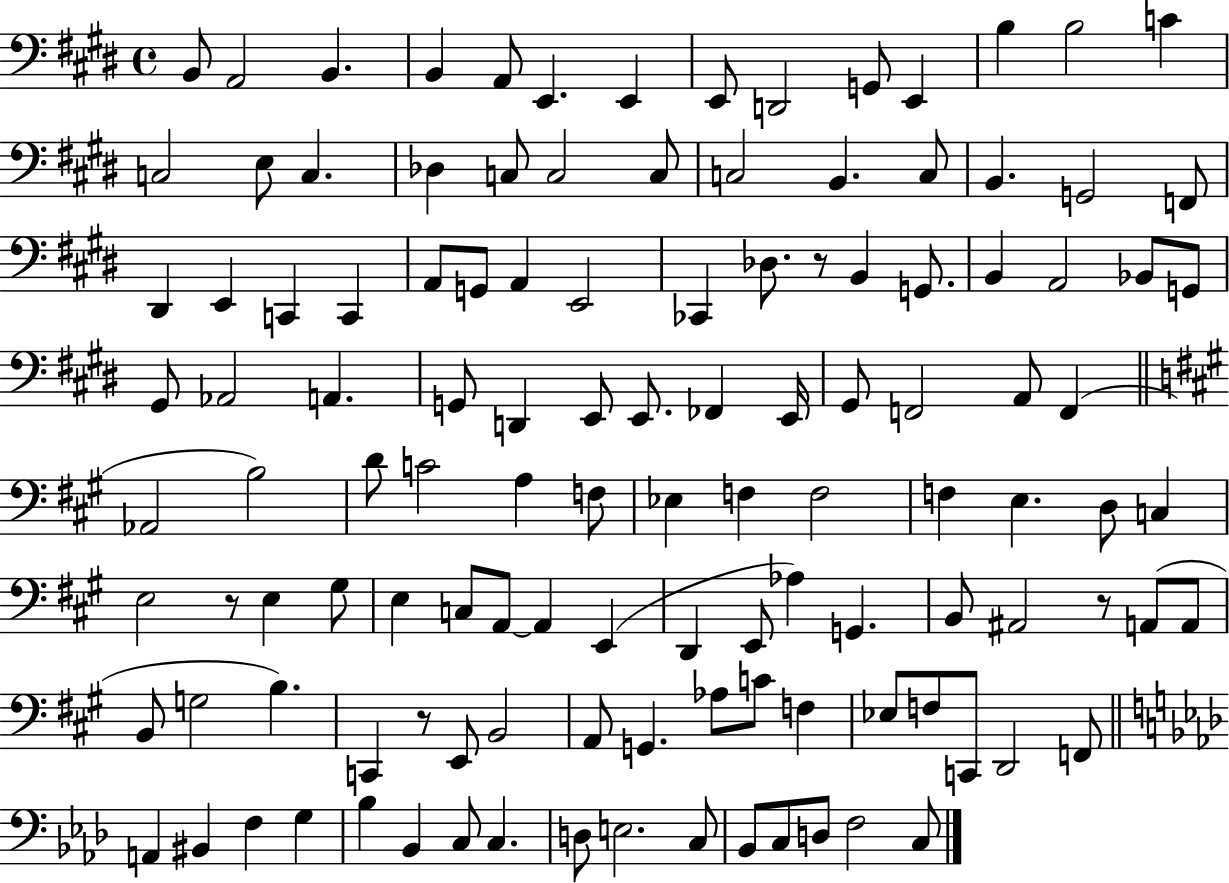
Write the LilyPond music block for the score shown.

{
  \clef bass
  \time 4/4
  \defaultTimeSignature
  \key e \major
  b,8 a,2 b,4. | b,4 a,8 e,4. e,4 | e,8 d,2 g,8 e,4 | b4 b2 c'4 | \break c2 e8 c4. | des4 c8 c2 c8 | c2 b,4. c8 | b,4. g,2 f,8 | \break dis,4 e,4 c,4 c,4 | a,8 g,8 a,4 e,2 | ces,4 des8. r8 b,4 g,8. | b,4 a,2 bes,8 g,8 | \break gis,8 aes,2 a,4. | g,8 d,4 e,8 e,8. fes,4 e,16 | gis,8 f,2 a,8 f,4( | \bar "||" \break \key a \major aes,2 b2) | d'8 c'2 a4 f8 | ees4 f4 f2 | f4 e4. d8 c4 | \break e2 r8 e4 gis8 | e4 c8 a,8~ a,4 e,4( | d,4 e,8 aes4) g,4. | b,8 ais,2 r8 a,8( a,8 | \break b,8 g2 b4.) | c,4 r8 e,8 b,2 | a,8 g,4. aes8 c'8 f4 | ees8 f8 c,8 d,2 f,8 | \break \bar "||" \break \key aes \major a,4 bis,4 f4 g4 | bes4 bes,4 c8 c4. | d8 e2. c8 | bes,8 c8 d8 f2 c8 | \break \bar "|."
}